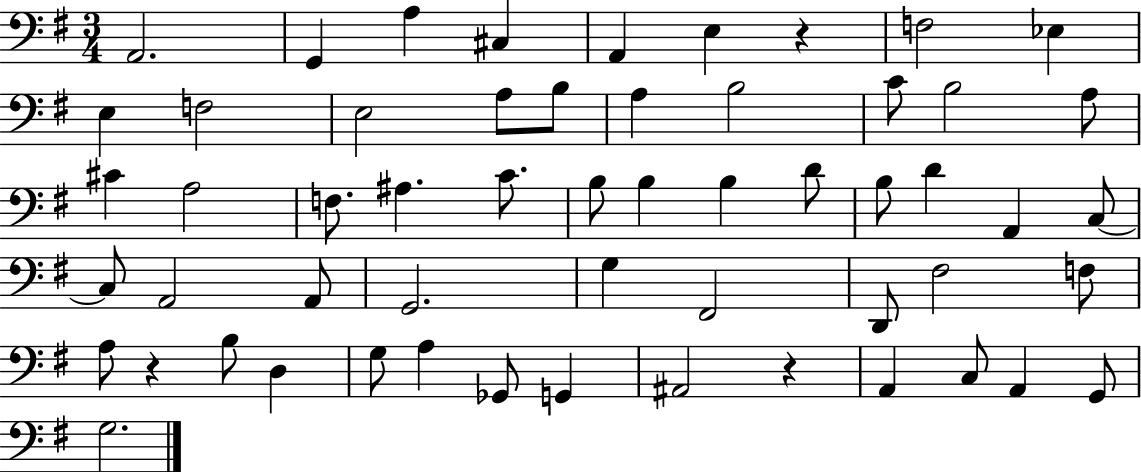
{
  \clef bass
  \numericTimeSignature
  \time 3/4
  \key g \major
  a,2. | g,4 a4 cis4 | a,4 e4 r4 | f2 ees4 | \break e4 f2 | e2 a8 b8 | a4 b2 | c'8 b2 a8 | \break cis'4 a2 | f8. ais4. c'8. | b8 b4 b4 d'8 | b8 d'4 a,4 c8~ | \break c8 a,2 a,8 | g,2. | g4 fis,2 | d,8 fis2 f8 | \break a8 r4 b8 d4 | g8 a4 ges,8 g,4 | ais,2 r4 | a,4 c8 a,4 g,8 | \break g2. | \bar "|."
}